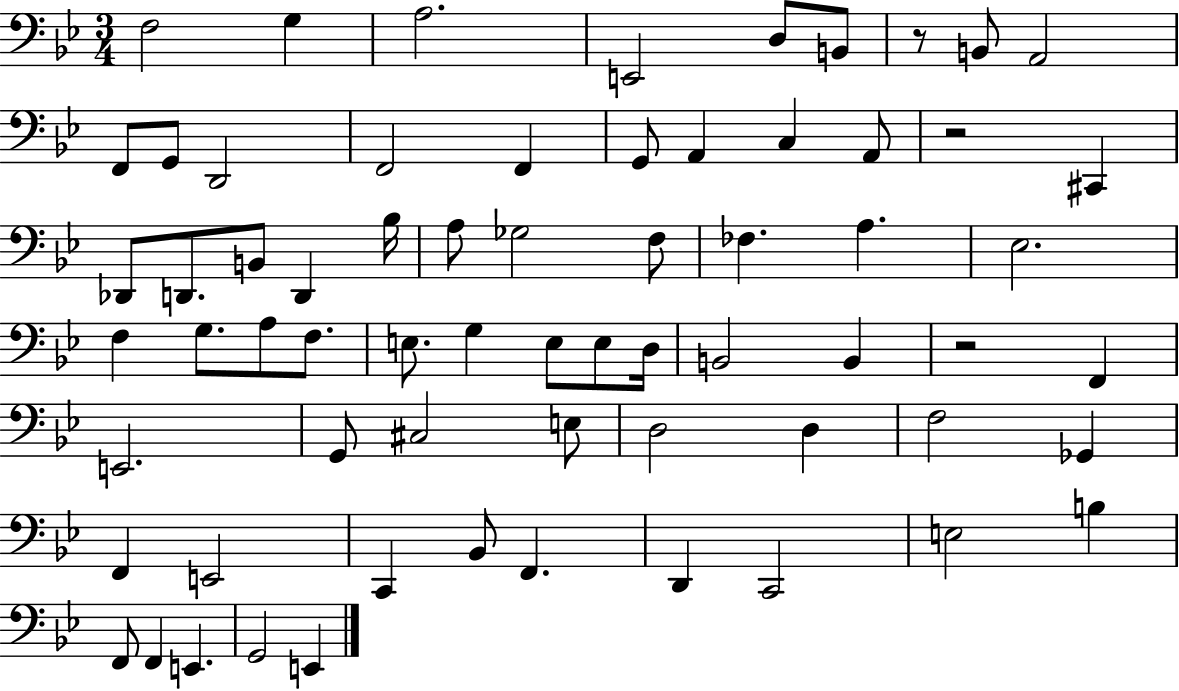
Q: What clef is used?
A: bass